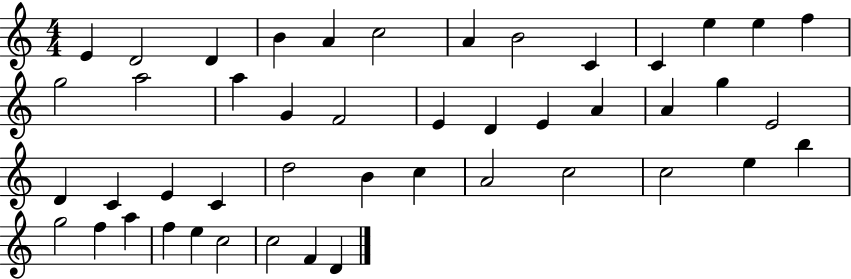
{
  \clef treble
  \numericTimeSignature
  \time 4/4
  \key c \major
  e'4 d'2 d'4 | b'4 a'4 c''2 | a'4 b'2 c'4 | c'4 e''4 e''4 f''4 | \break g''2 a''2 | a''4 g'4 f'2 | e'4 d'4 e'4 a'4 | a'4 g''4 e'2 | \break d'4 c'4 e'4 c'4 | d''2 b'4 c''4 | a'2 c''2 | c''2 e''4 b''4 | \break g''2 f''4 a''4 | f''4 e''4 c''2 | c''2 f'4 d'4 | \bar "|."
}